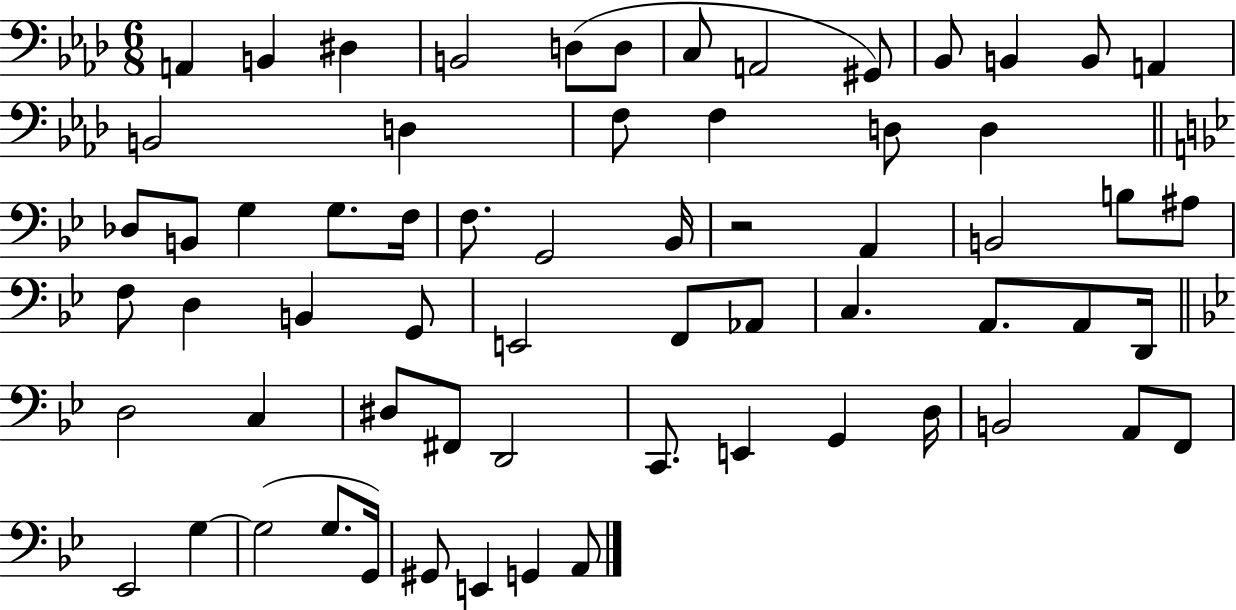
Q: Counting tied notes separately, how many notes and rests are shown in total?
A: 64